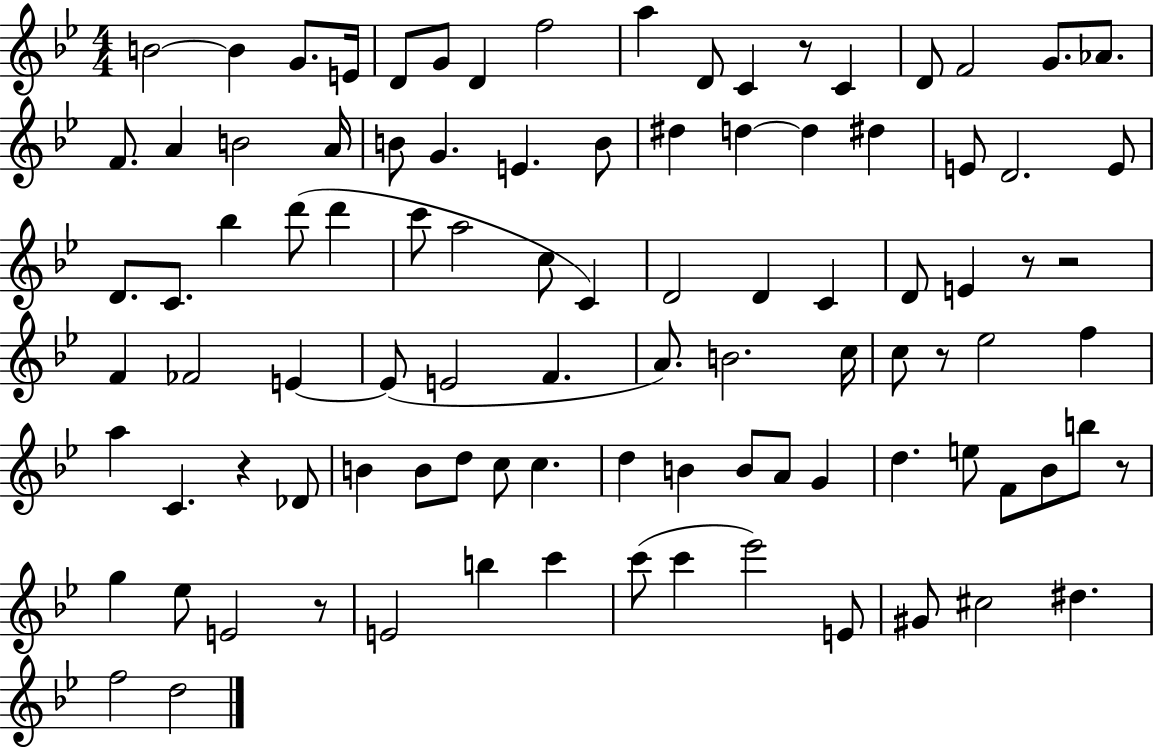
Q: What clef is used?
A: treble